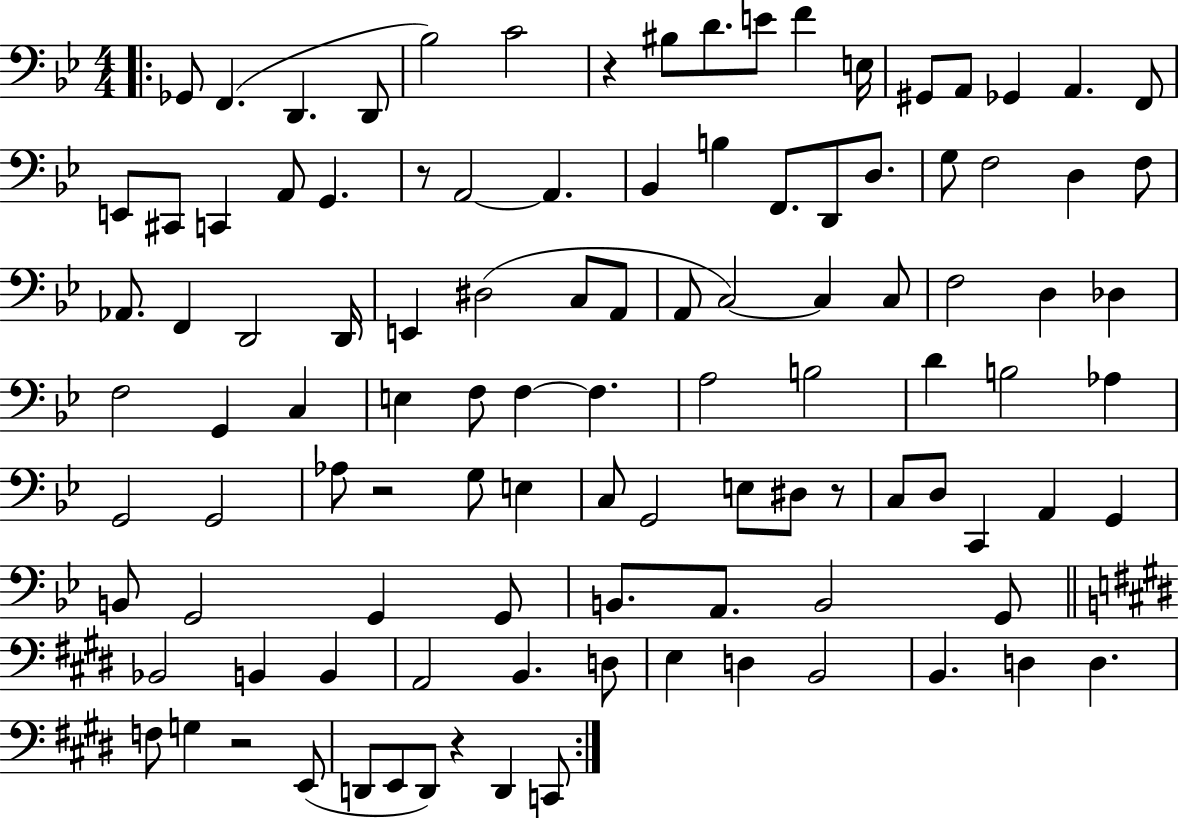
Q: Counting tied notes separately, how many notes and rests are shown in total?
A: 107